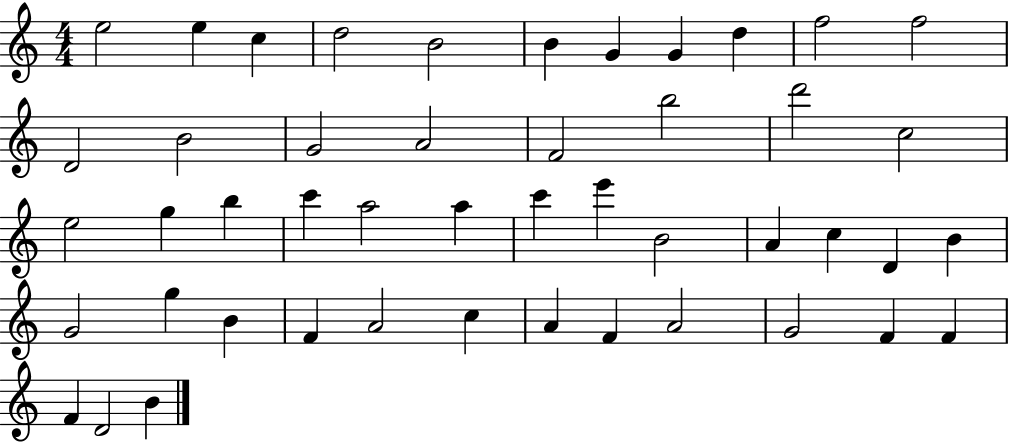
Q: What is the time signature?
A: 4/4